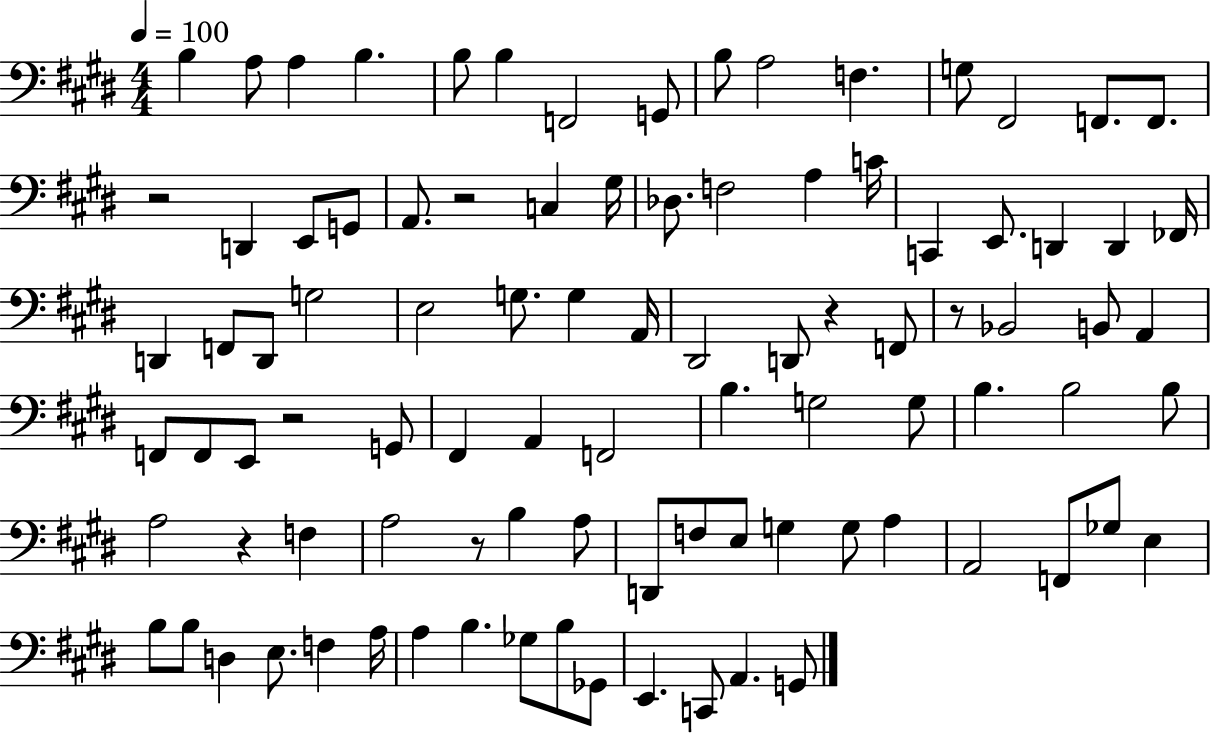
{
  \clef bass
  \numericTimeSignature
  \time 4/4
  \key e \major
  \tempo 4 = 100
  b4 a8 a4 b4. | b8 b4 f,2 g,8 | b8 a2 f4. | g8 fis,2 f,8. f,8. | \break r2 d,4 e,8 g,8 | a,8. r2 c4 gis16 | des8. f2 a4 c'16 | c,4 e,8. d,4 d,4 fes,16 | \break d,4 f,8 d,8 g2 | e2 g8. g4 a,16 | dis,2 d,8 r4 f,8 | r8 bes,2 b,8 a,4 | \break f,8 f,8 e,8 r2 g,8 | fis,4 a,4 f,2 | b4. g2 g8 | b4. b2 b8 | \break a2 r4 f4 | a2 r8 b4 a8 | d,8 f8 e8 g4 g8 a4 | a,2 f,8 ges8 e4 | \break b8 b8 d4 e8. f4 a16 | a4 b4. ges8 b8 ges,8 | e,4. c,8 a,4. g,8 | \bar "|."
}